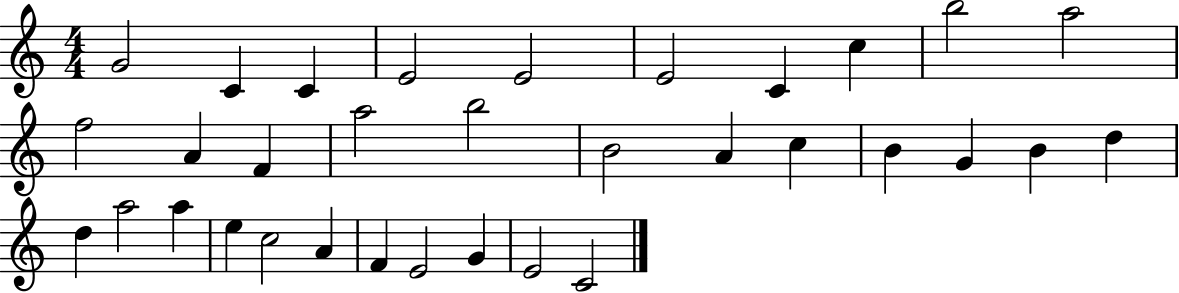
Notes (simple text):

G4/h C4/q C4/q E4/h E4/h E4/h C4/q C5/q B5/h A5/h F5/h A4/q F4/q A5/h B5/h B4/h A4/q C5/q B4/q G4/q B4/q D5/q D5/q A5/h A5/q E5/q C5/h A4/q F4/q E4/h G4/q E4/h C4/h